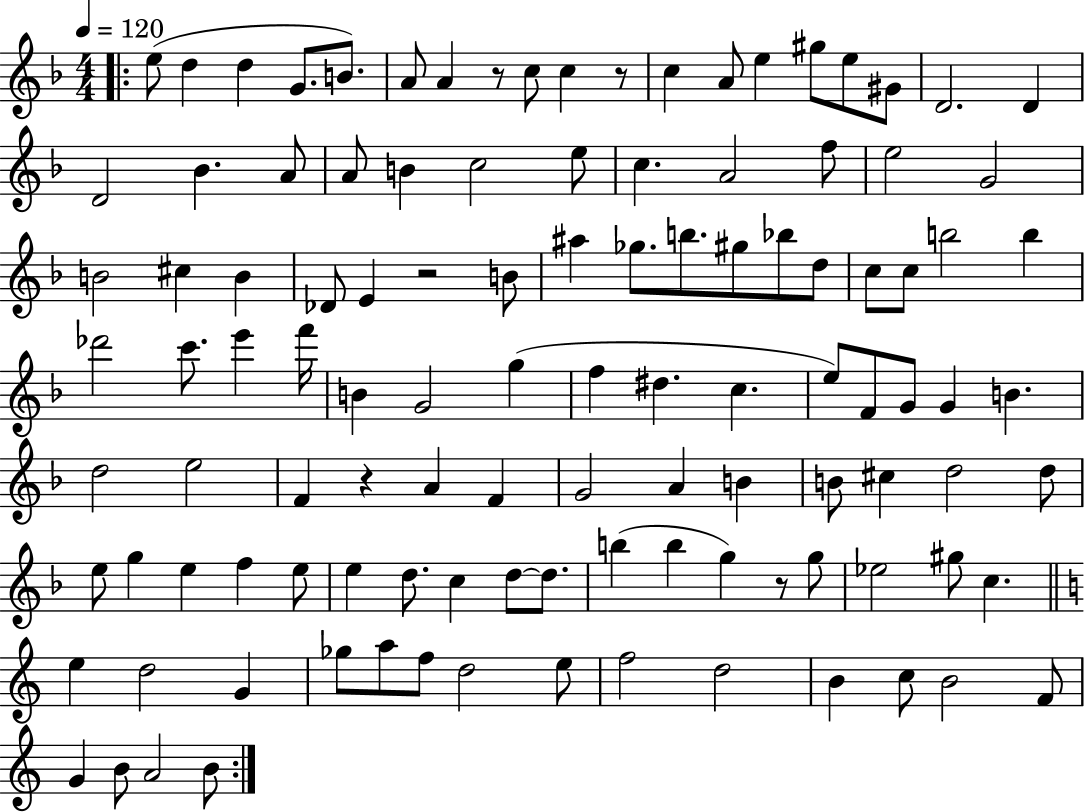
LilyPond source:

{
  \clef treble
  \numericTimeSignature
  \time 4/4
  \key f \major
  \tempo 4 = 120
  \repeat volta 2 { \bar ".|:" e''8( d''4 d''4 g'8. b'8.) | a'8 a'4 r8 c''8 c''4 r8 | c''4 a'8 e''4 gis''8 e''8 gis'8 | d'2. d'4 | \break d'2 bes'4. a'8 | a'8 b'4 c''2 e''8 | c''4. a'2 f''8 | e''2 g'2 | \break b'2 cis''4 b'4 | des'8 e'4 r2 b'8 | ais''4 ges''8. b''8. gis''8 bes''8 d''8 | c''8 c''8 b''2 b''4 | \break des'''2 c'''8. e'''4 f'''16 | b'4 g'2 g''4( | f''4 dis''4. c''4. | e''8) f'8 g'8 g'4 b'4. | \break d''2 e''2 | f'4 r4 a'4 f'4 | g'2 a'4 b'4 | b'8 cis''4 d''2 d''8 | \break e''8 g''4 e''4 f''4 e''8 | e''4 d''8. c''4 d''8~ d''8. | b''4( b''4 g''4) r8 g''8 | ees''2 gis''8 c''4. | \break \bar "||" \break \key a \minor e''4 d''2 g'4 | ges''8 a''8 f''8 d''2 e''8 | f''2 d''2 | b'4 c''8 b'2 f'8 | \break g'4 b'8 a'2 b'8 | }
}